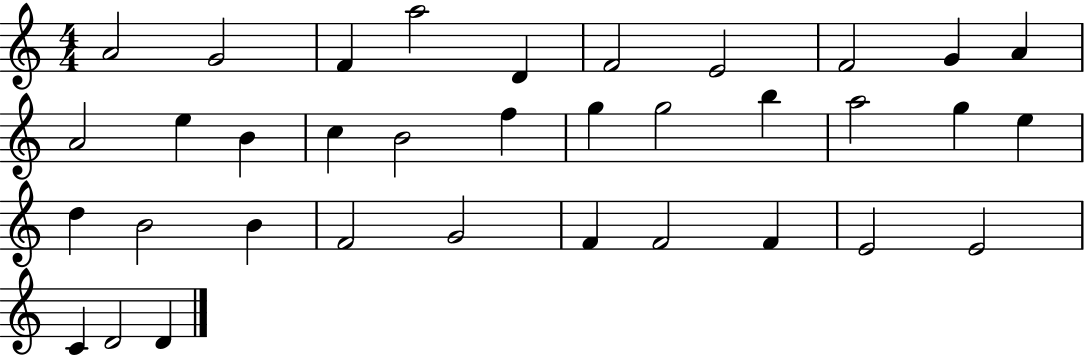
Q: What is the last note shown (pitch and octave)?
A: D4